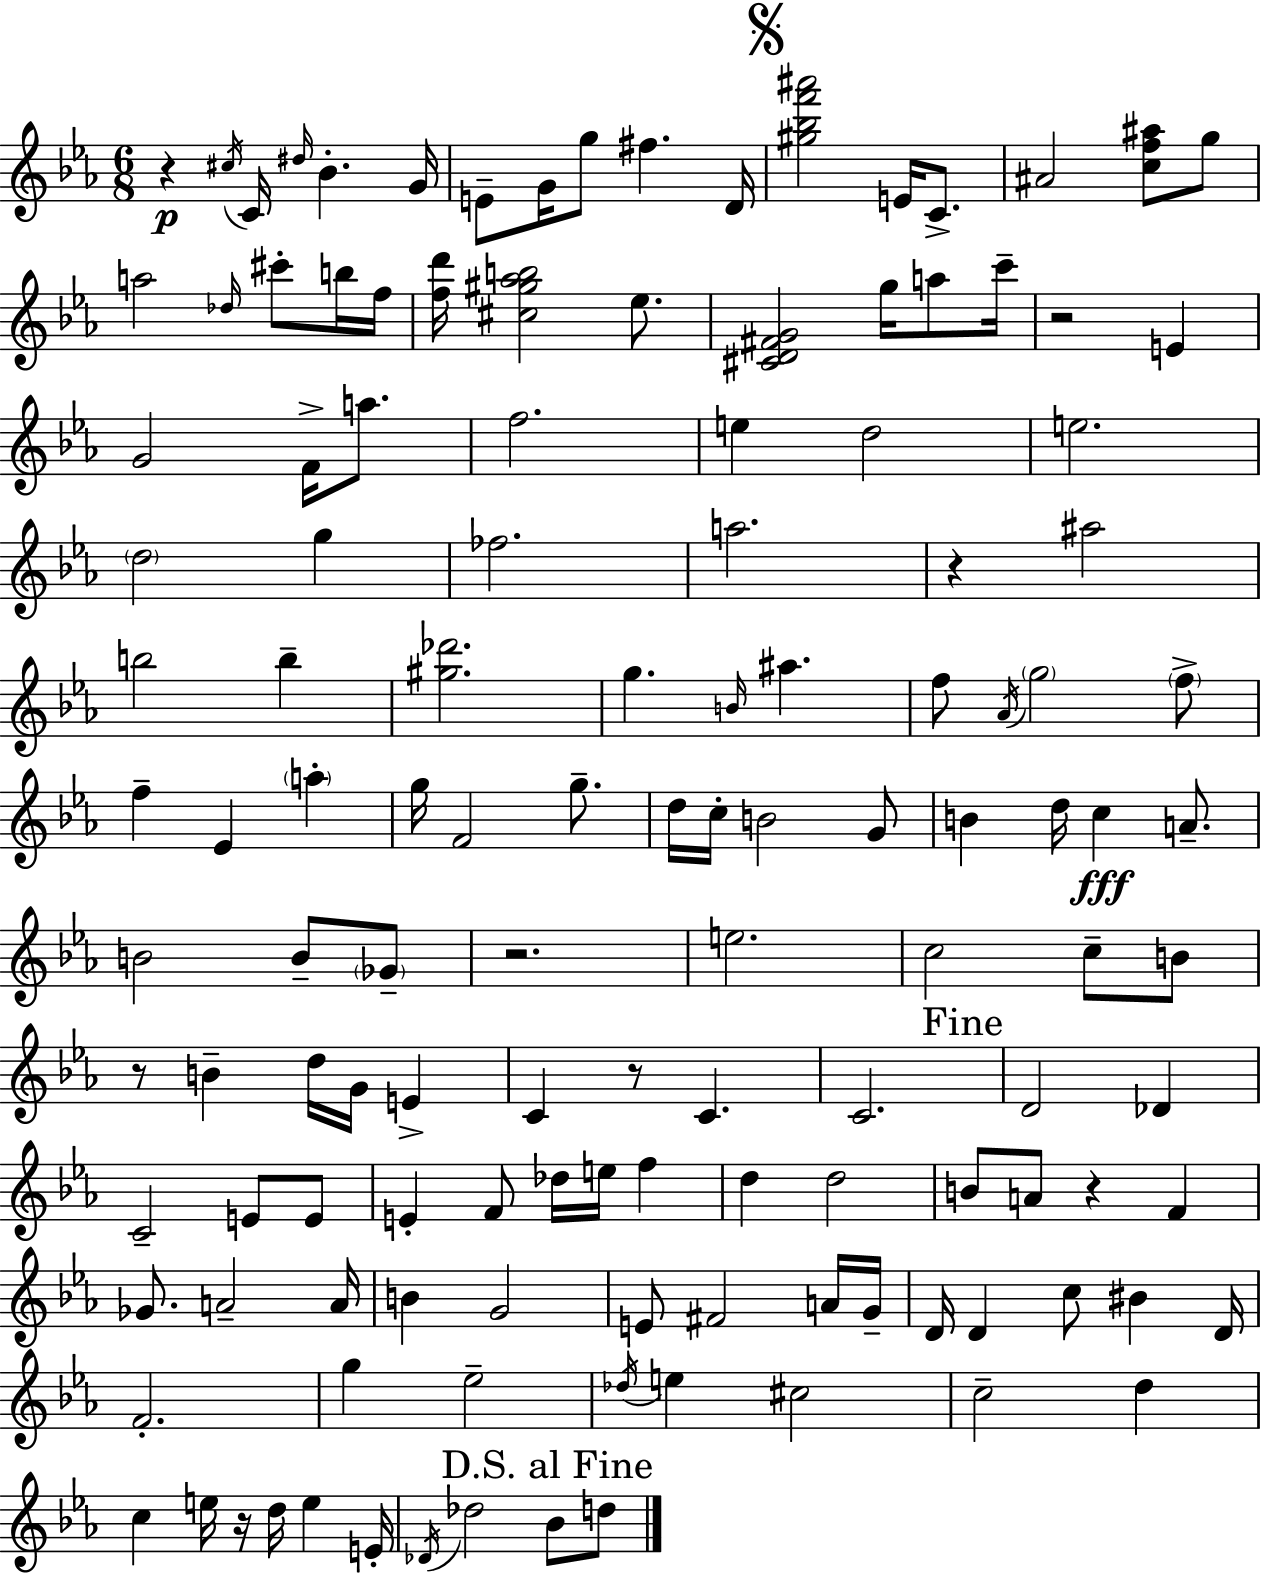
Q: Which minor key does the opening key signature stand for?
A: C minor